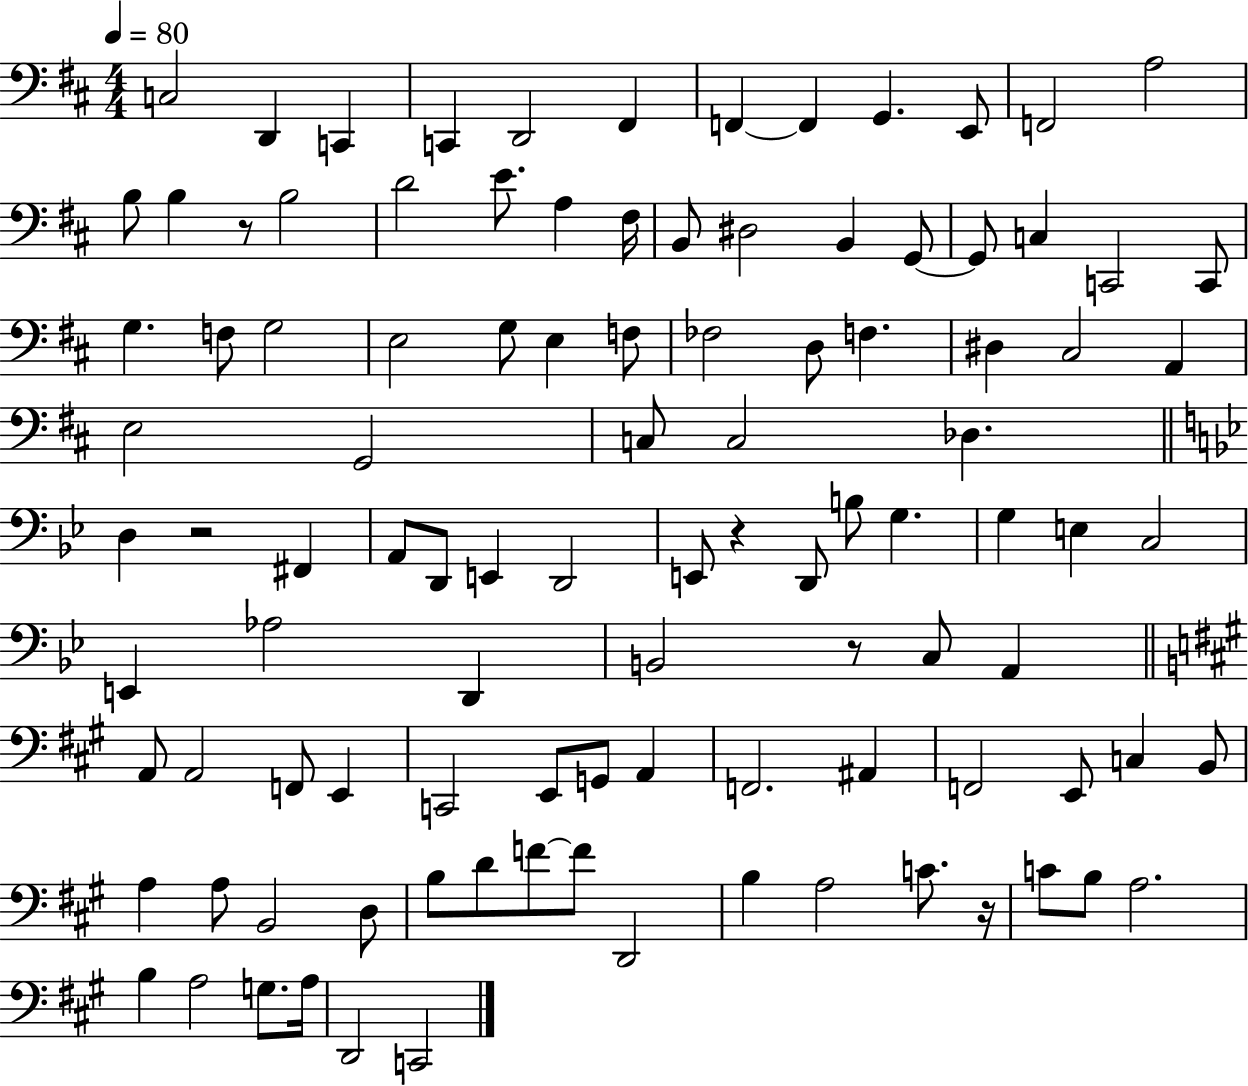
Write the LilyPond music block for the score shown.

{
  \clef bass
  \numericTimeSignature
  \time 4/4
  \key d \major
  \tempo 4 = 80
  c2 d,4 c,4 | c,4 d,2 fis,4 | f,4~ f,4 g,4. e,8 | f,2 a2 | \break b8 b4 r8 b2 | d'2 e'8. a4 fis16 | b,8 dis2 b,4 g,8~ | g,8 c4 c,2 c,8 | \break g4. f8 g2 | e2 g8 e4 f8 | fes2 d8 f4. | dis4 cis2 a,4 | \break e2 g,2 | c8 c2 des4. | \bar "||" \break \key g \minor d4 r2 fis,4 | a,8 d,8 e,4 d,2 | e,8 r4 d,8 b8 g4. | g4 e4 c2 | \break e,4 aes2 d,4 | b,2 r8 c8 a,4 | \bar "||" \break \key a \major a,8 a,2 f,8 e,4 | c,2 e,8 g,8 a,4 | f,2. ais,4 | f,2 e,8 c4 b,8 | \break a4 a8 b,2 d8 | b8 d'8 f'8~ f'8 d,2 | b4 a2 c'8. r16 | c'8 b8 a2. | \break b4 a2 g8. a16 | d,2 c,2 | \bar "|."
}